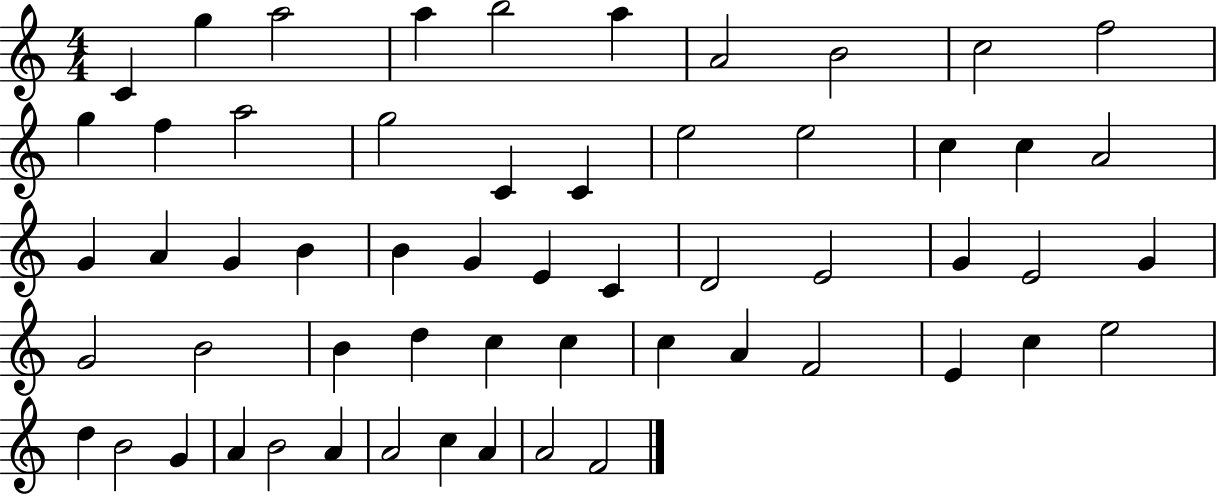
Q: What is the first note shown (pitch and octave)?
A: C4